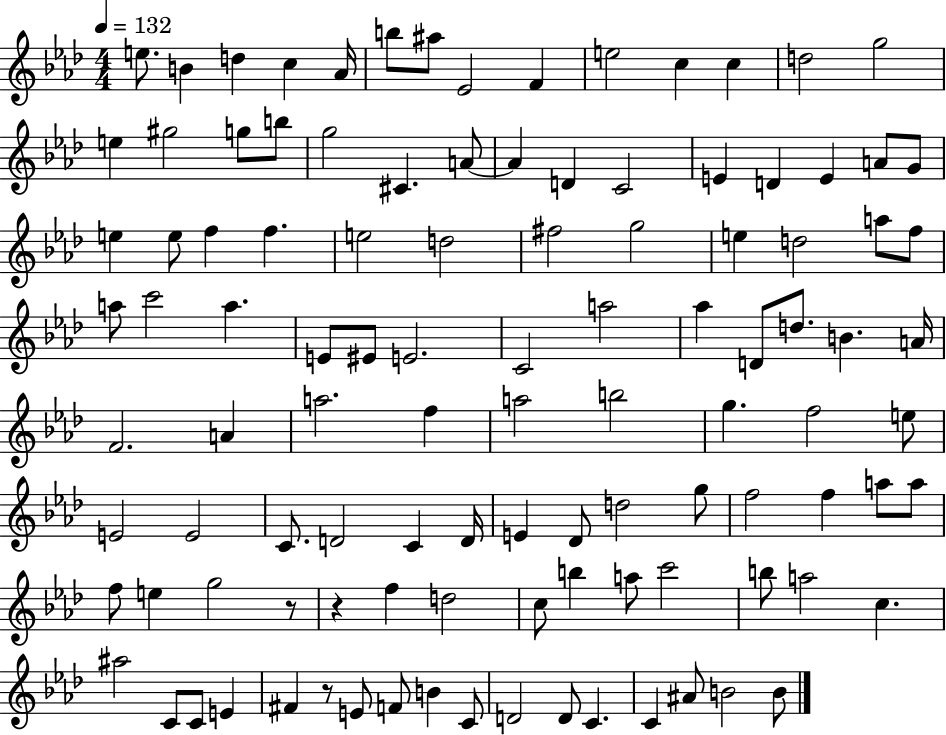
{
  \clef treble
  \numericTimeSignature
  \time 4/4
  \key aes \major
  \tempo 4 = 132
  e''8. b'4 d''4 c''4 aes'16 | b''8 ais''8 ees'2 f'4 | e''2 c''4 c''4 | d''2 g''2 | \break e''4 gis''2 g''8 b''8 | g''2 cis'4. a'8~ | a'4 d'4 c'2 | e'4 d'4 e'4 a'8 g'8 | \break e''4 e''8 f''4 f''4. | e''2 d''2 | fis''2 g''2 | e''4 d''2 a''8 f''8 | \break a''8 c'''2 a''4. | e'8 eis'8 e'2. | c'2 a''2 | aes''4 d'8 d''8. b'4. a'16 | \break f'2. a'4 | a''2. f''4 | a''2 b''2 | g''4. f''2 e''8 | \break e'2 e'2 | c'8. d'2 c'4 d'16 | e'4 des'8 d''2 g''8 | f''2 f''4 a''8 a''8 | \break f''8 e''4 g''2 r8 | r4 f''4 d''2 | c''8 b''4 a''8 c'''2 | b''8 a''2 c''4. | \break ais''2 c'8 c'8 e'4 | fis'4 r8 e'8 f'8 b'4 c'8 | d'2 d'8 c'4. | c'4 ais'8 b'2 b'8 | \break \bar "|."
}